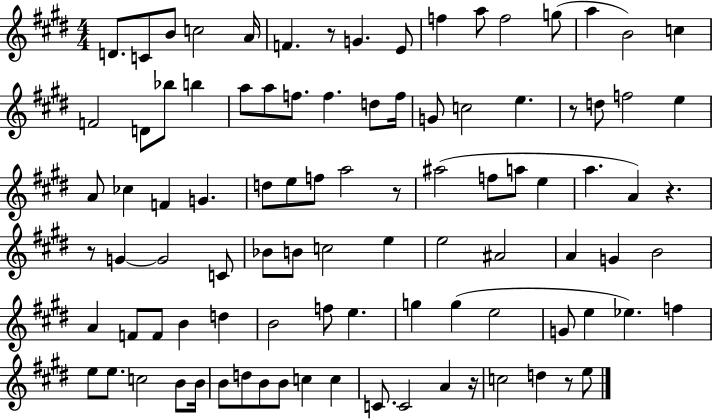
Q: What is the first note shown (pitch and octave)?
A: D4